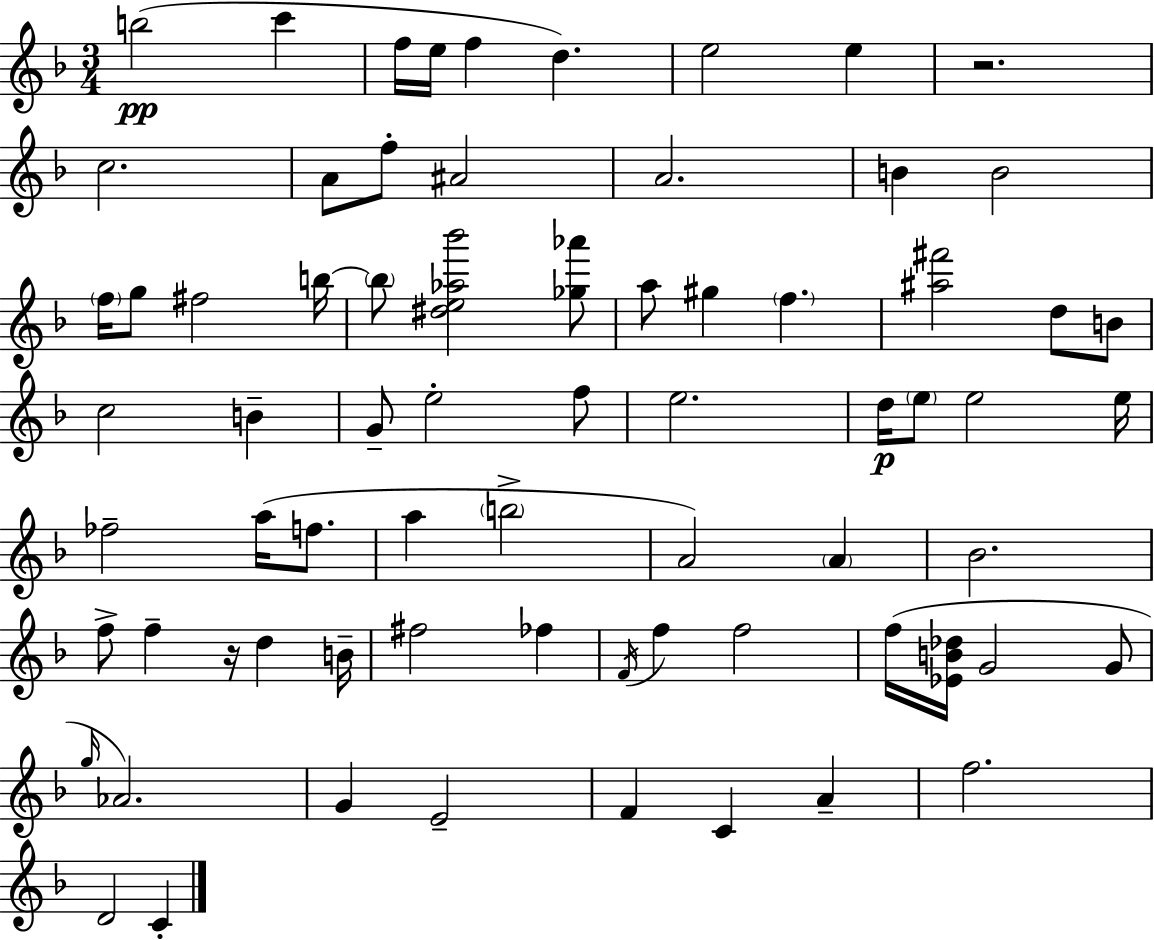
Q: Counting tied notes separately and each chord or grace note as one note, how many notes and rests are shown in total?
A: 71